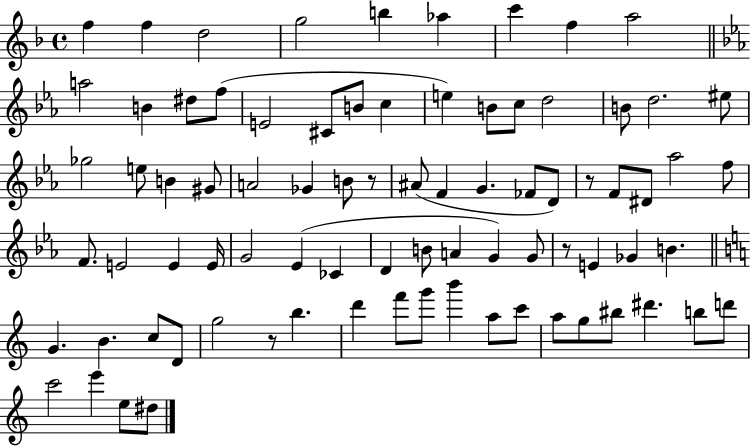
{
  \clef treble
  \time 4/4
  \defaultTimeSignature
  \key f \major
  f''4 f''4 d''2 | g''2 b''4 aes''4 | c'''4 f''4 a''2 | \bar "||" \break \key c \minor a''2 b'4 dis''8 f''8( | e'2 cis'8 b'8 c''4 | e''4) b'8 c''8 d''2 | b'8 d''2. eis''8 | \break ges''2 e''8 b'4 gis'8 | a'2 ges'4 b'8 r8 | ais'8( f'4 g'4. fes'8 d'8) | r8 f'8 dis'8 aes''2 f''8 | \break f'8. e'2 e'4 e'16 | g'2 ees'4( ces'4 | d'4 b'8 a'4 g'4) g'8 | r8 e'4 ges'4 b'4. | \break \bar "||" \break \key c \major g'4. b'4. c''8 d'8 | g''2 r8 b''4. | d'''4 f'''8 g'''8 b'''4 a''8 c'''8 | a''8 g''8 bis''8 dis'''4. b''8 d'''8 | \break c'''2 e'''4 e''8 dis''8 | \bar "|."
}